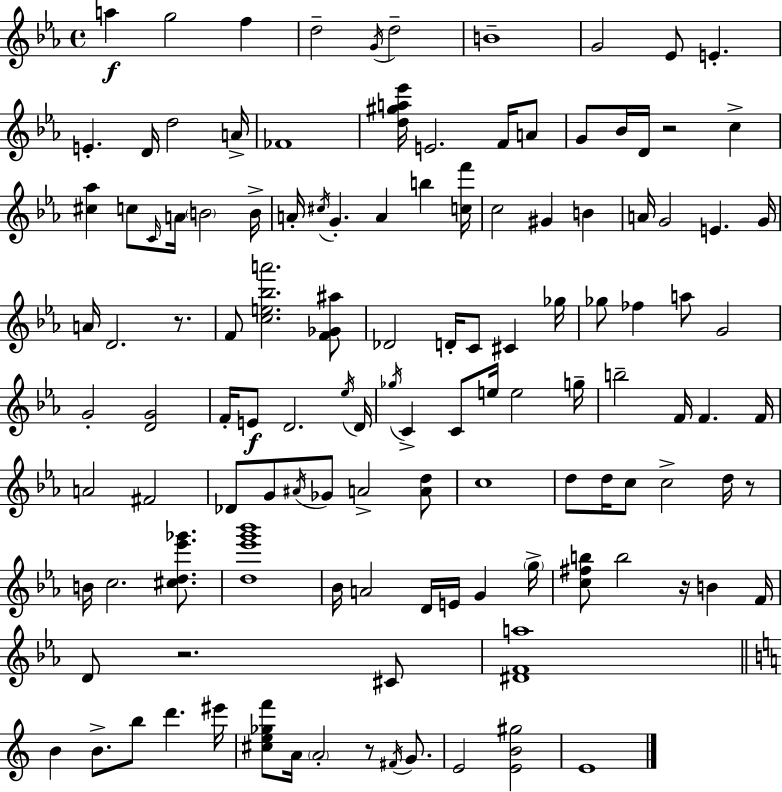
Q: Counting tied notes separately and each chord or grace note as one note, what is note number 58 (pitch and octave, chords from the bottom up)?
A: [D4,G4]